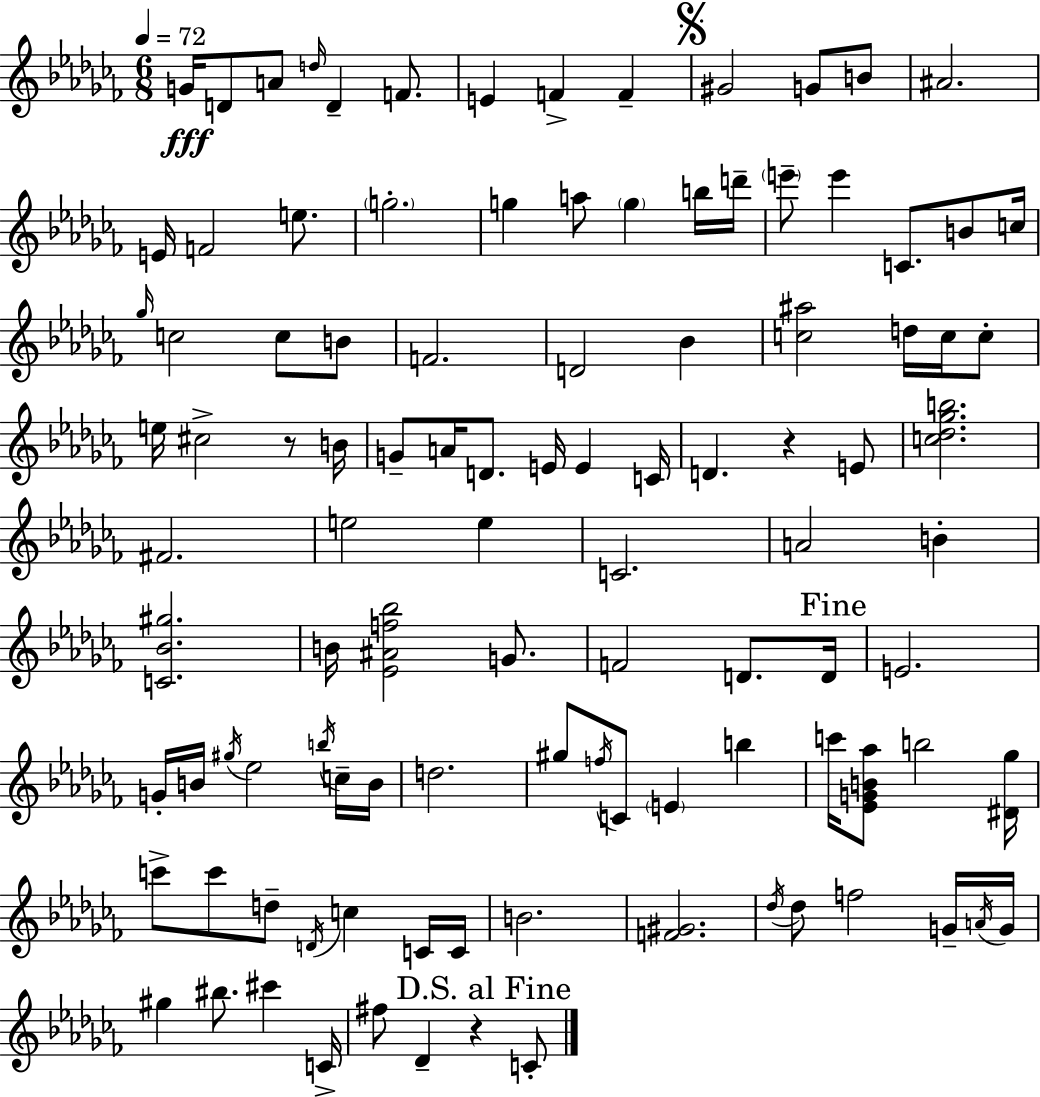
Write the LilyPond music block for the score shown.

{
  \clef treble
  \numericTimeSignature
  \time 6/8
  \key aes \minor
  \tempo 4 = 72
  g'16\fff d'8 a'8 \grace { d''16 } d'4-- f'8. | e'4 f'4-> f'4-- | \mark \markup { \musicglyph "scripts.segno" } gis'2 g'8 b'8 | ais'2. | \break e'16 f'2 e''8. | \parenthesize g''2.-. | g''4 a''8 \parenthesize g''4 b''16 d'''16-- | \parenthesize e'''8-- e'''4 c'8. b'8 c''16 | \break \grace { ges''16 } c''2 c''8 b'8 | f'2. | d'2 bes'4 | <c'' ais''>2 d''16 c''16 c''8-. | \break e''16 cis''2-> r8 b'16 | g'8-- a'16 d'8. e'16 e'4 c'16 | d'4. r4 e'8 | <c'' des'' ges'' b''>2. | \break fis'2. | e''2 e''4 | c'2. | a'2 b'4-. | \break <c' bes' gis''>2. | b'16 <ees' ais' f'' bes''>2 g'8. | f'2 d'8. d'16 | \once \override Score.RehearsalMark.break-visibility = #begin-of-line-invisible \once \override Score.RehearsalMark.self-alignment-X = #RIGHT \mark "Fine" e'2. | \break g'16-. b'16 \acciaccatura { gis''16 } ees''2 \acciaccatura { b''16 } c''16-- b'16 | d''2. | gis''8 \acciaccatura { f''16 } c'8 \parenthesize e'4 b''4 | c'''16 <ees' g' b' aes''>8 b''2 <dis' ges''>16 | \break c'''8-> c'''8 d''8-- \acciaccatura { d'16 } c''4 c'16 c'16 | b'2. | <f' gis'>2. | \acciaccatura { des''16 } des''8 f''2 g'16-- \acciaccatura { a'16 } g'16 | \break gis''4 bis''8. cis'''4 c'16-> | fis''8 des'4-- r4 c'8-. | \once \override Score.RehearsalMark.break-visibility = #begin-of-line-invisible \once \override Score.RehearsalMark.self-alignment-X = #RIGHT \mark "D.S. al Fine" \bar "|."
}